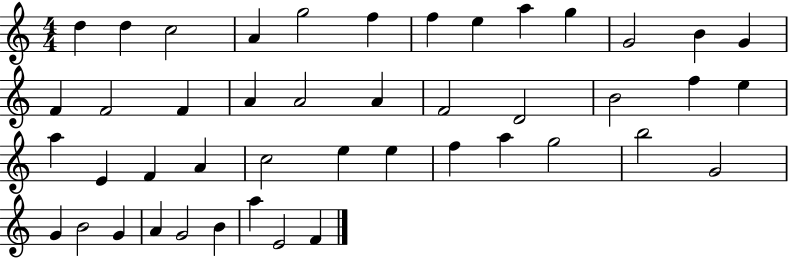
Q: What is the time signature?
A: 4/4